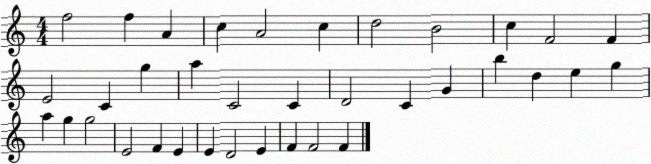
X:1
T:
M:4/4
L:1/8
K:C
f4 f2 A2 | c2 A4 c2 | d4 B4 | c2 F4 F2 |
E4 C2 g2 | a2 C4 C2 | D4 C2 G2 | b2 d2 e2 g2 |
a2 g2 g4 | E4 F2 E2 | E2 D4 E2 | F2 F4 F2 |]